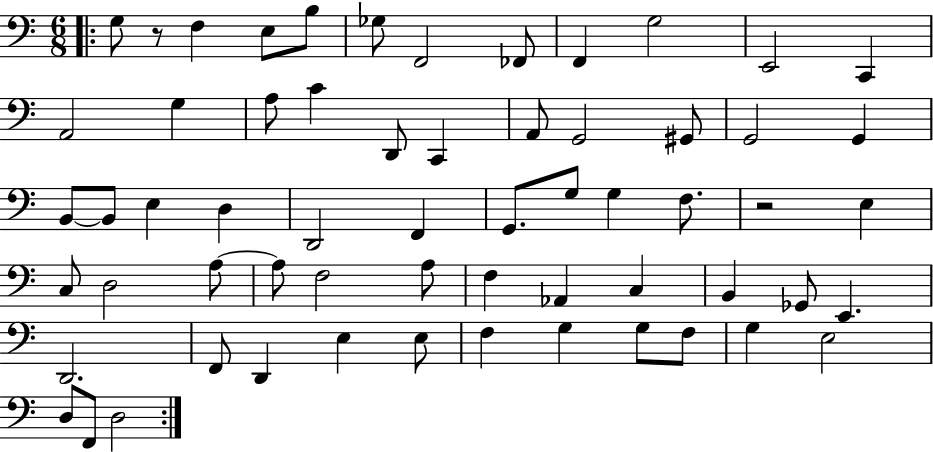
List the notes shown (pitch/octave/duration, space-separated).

G3/e R/e F3/q E3/e B3/e Gb3/e F2/h Fb2/e F2/q G3/h E2/h C2/q A2/h G3/q A3/e C4/q D2/e C2/q A2/e G2/h G#2/e G2/h G2/q B2/e B2/e E3/q D3/q D2/h F2/q G2/e. G3/e G3/q F3/e. R/h E3/q C3/e D3/h A3/e A3/e F3/h A3/e F3/q Ab2/q C3/q B2/q Gb2/e E2/q. D2/h. F2/e D2/q E3/q E3/e F3/q G3/q G3/e F3/e G3/q E3/h D3/e F2/e D3/h